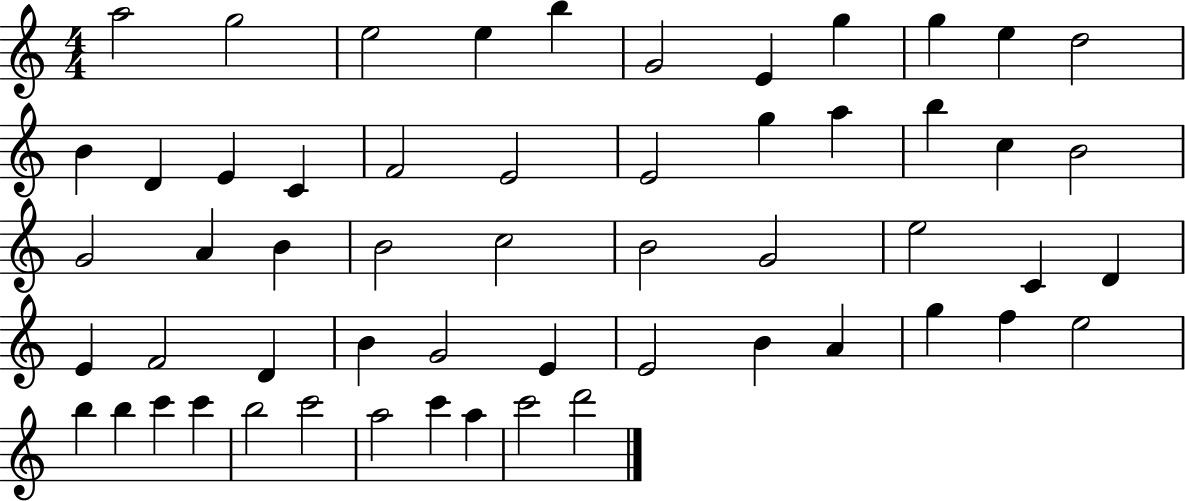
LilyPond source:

{
  \clef treble
  \numericTimeSignature
  \time 4/4
  \key c \major
  a''2 g''2 | e''2 e''4 b''4 | g'2 e'4 g''4 | g''4 e''4 d''2 | \break b'4 d'4 e'4 c'4 | f'2 e'2 | e'2 g''4 a''4 | b''4 c''4 b'2 | \break g'2 a'4 b'4 | b'2 c''2 | b'2 g'2 | e''2 c'4 d'4 | \break e'4 f'2 d'4 | b'4 g'2 e'4 | e'2 b'4 a'4 | g''4 f''4 e''2 | \break b''4 b''4 c'''4 c'''4 | b''2 c'''2 | a''2 c'''4 a''4 | c'''2 d'''2 | \break \bar "|."
}